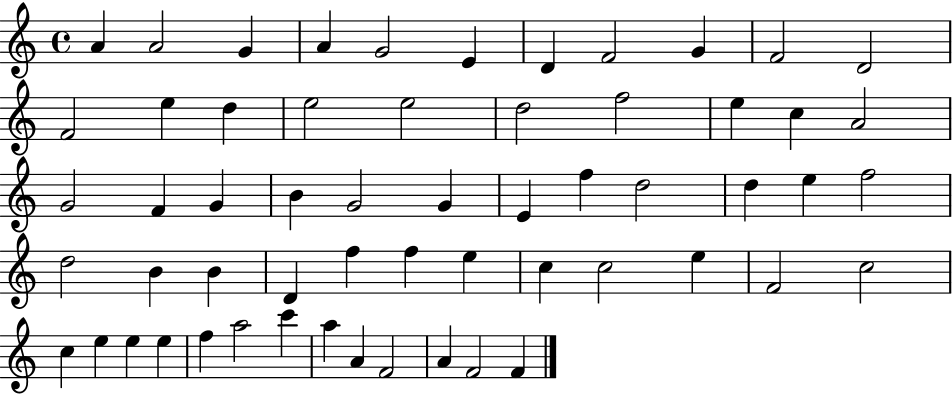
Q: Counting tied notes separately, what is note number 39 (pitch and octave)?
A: F5